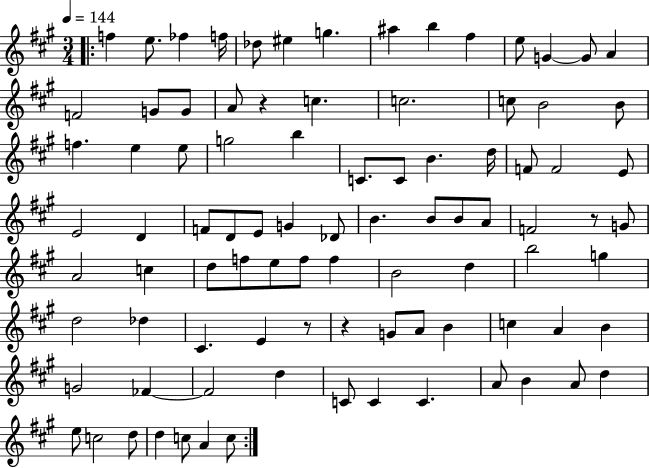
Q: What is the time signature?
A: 3/4